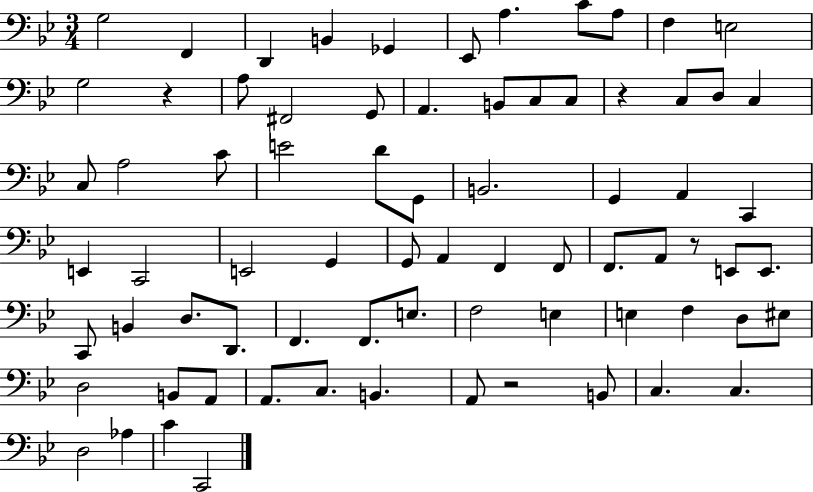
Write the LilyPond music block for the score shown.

{
  \clef bass
  \numericTimeSignature
  \time 3/4
  \key bes \major
  g2 f,4 | d,4 b,4 ges,4 | ees,8 a4. c'8 a8 | f4 e2 | \break g2 r4 | a8 fis,2 g,8 | a,4. b,8 c8 c8 | r4 c8 d8 c4 | \break c8 a2 c'8 | e'2 d'8 g,8 | b,2. | g,4 a,4 c,4 | \break e,4 c,2 | e,2 g,4 | g,8 a,4 f,4 f,8 | f,8. a,8 r8 e,8 e,8. | \break c,8 b,4 d8. d,8. | f,4. f,8. e8. | f2 e4 | e4 f4 d8 eis8 | \break d2 b,8 a,8 | a,8. c8. b,4. | a,8 r2 b,8 | c4. c4. | \break d2 aes4 | c'4 c,2 | \bar "|."
}